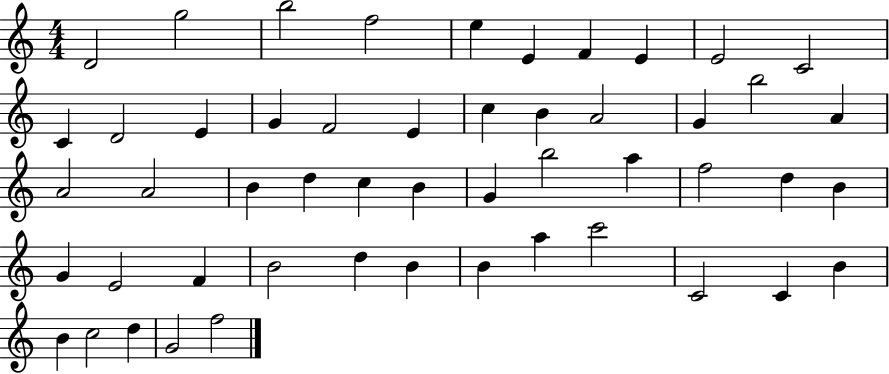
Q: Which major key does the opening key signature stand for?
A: C major